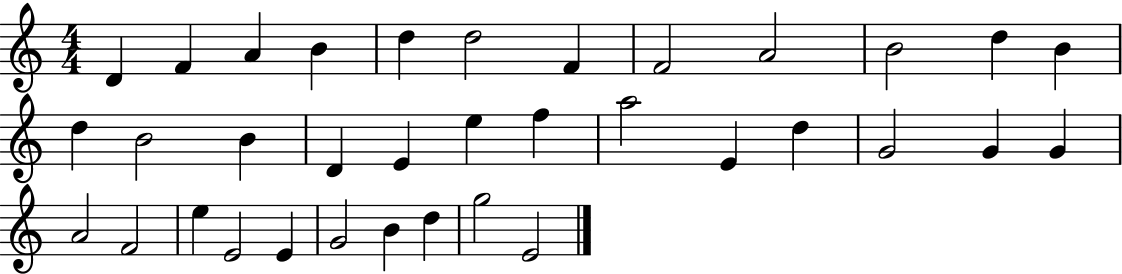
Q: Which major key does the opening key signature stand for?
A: C major